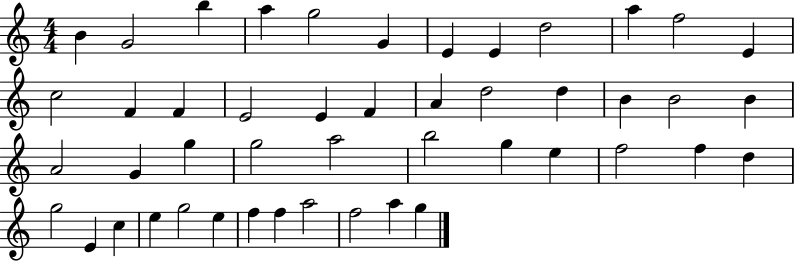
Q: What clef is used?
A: treble